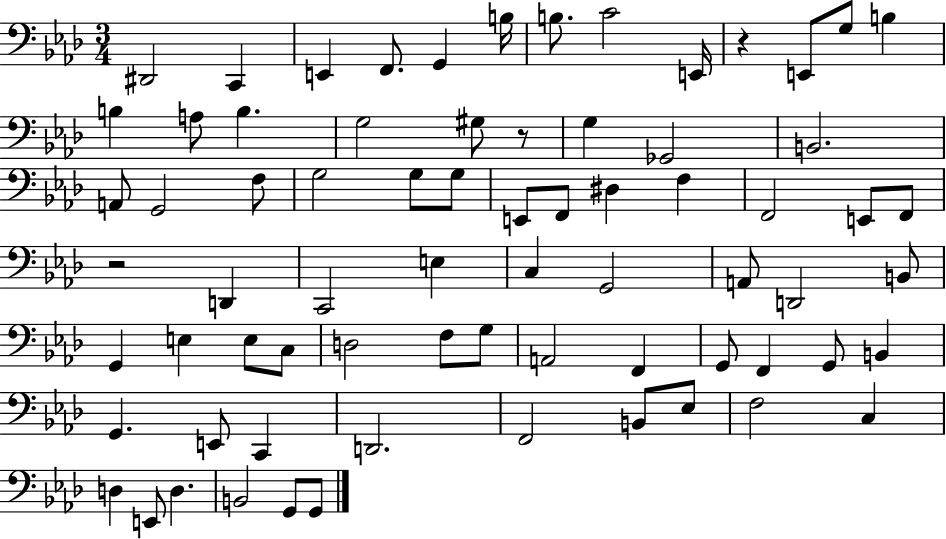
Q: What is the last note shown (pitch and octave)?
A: G2